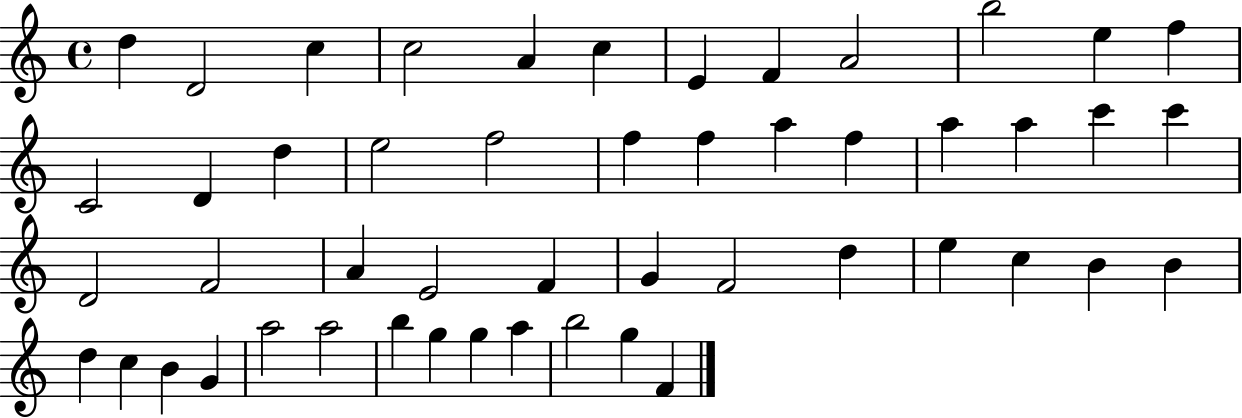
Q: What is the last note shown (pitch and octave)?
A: F4